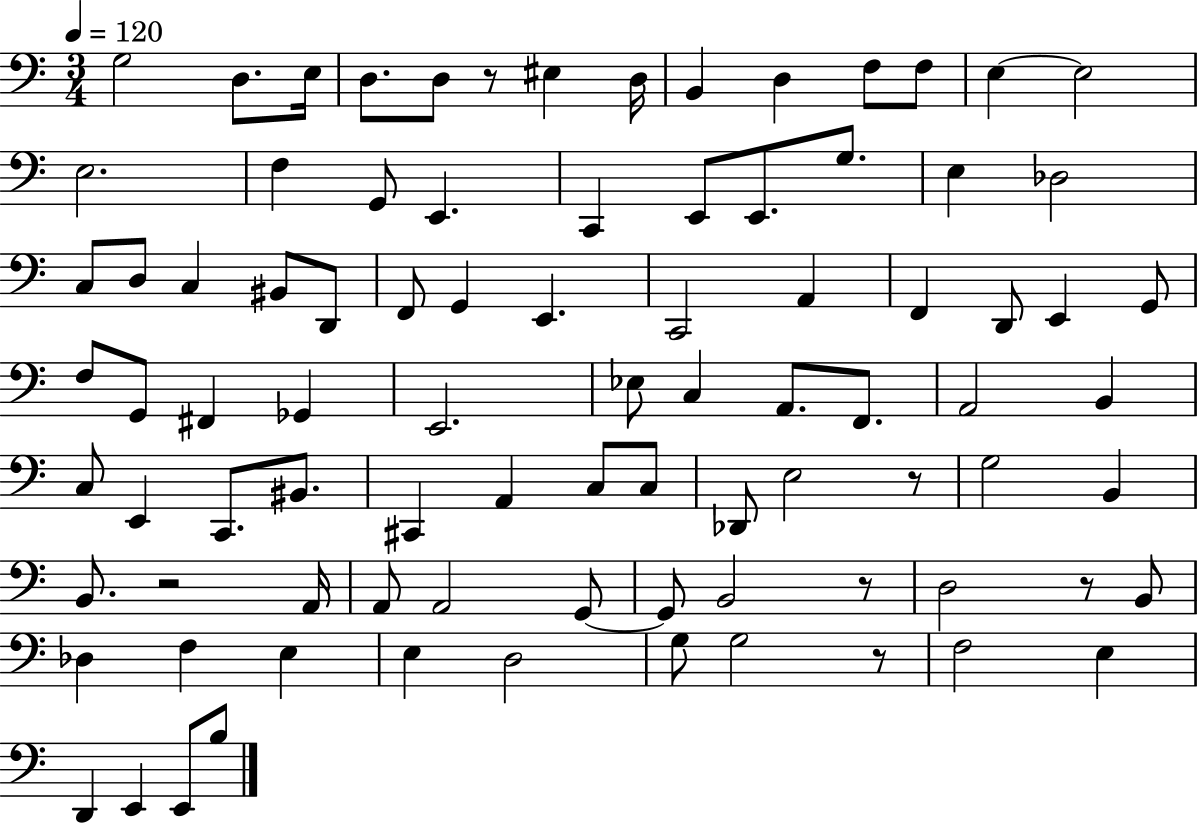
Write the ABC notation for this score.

X:1
T:
M:3/4
L:1/8
Q:1/4=120
K:C clef=bass
G,4 D,3/2 E,/2 | D,3/2 D, z ^E,2 D,/2 | B,,2 D,2 F, F, | E,2- E,4 |
E,6 | F,2 G,, E,,3 | C,,2 E,, E,,3/2 G,3/2 | E,2 _D,4 |
C, D, C,2 ^B,, D,, | F,, G,,2 E,,3 | C,,4 A,,2 | F,,2 D,, E,,2 G,, |
F, G,, ^F,,2 _G,,2 | E,,6 | _E, C,2 A,,3/2 F,,3/2 | A,,4 B,,2 |
C, E,,2 C,,3/2 ^B,,3/2 | ^C,,2 A,,2 =C, =C, | _D,, E,4 z | G,4 B,,2 |
B,,3/2 z4 A,,/2 | A,, A,,4 G,,- | G,, B,,4 z | D,4 z B,, |
_D,2 F,2 E,2 | E,2 D,4 | G, G,4 z | F,4 E,2 |
D,,2 E,,2 E,, B, |]